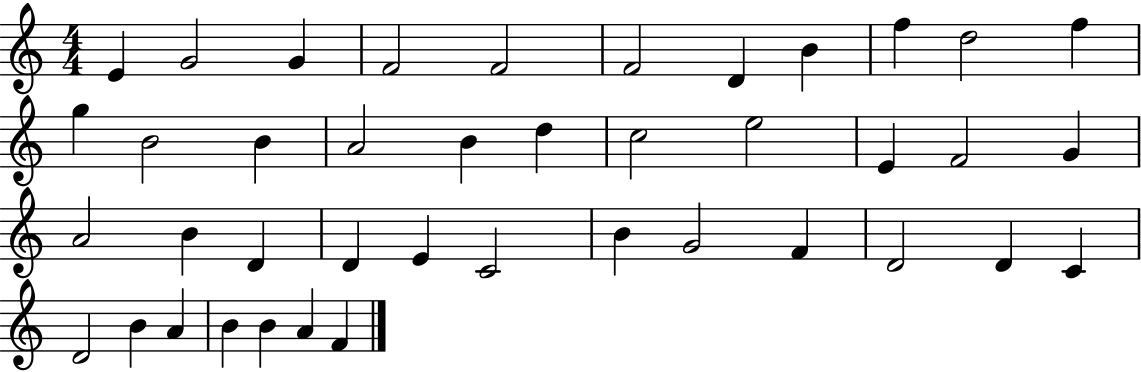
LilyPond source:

{
  \clef treble
  \numericTimeSignature
  \time 4/4
  \key c \major
  e'4 g'2 g'4 | f'2 f'2 | f'2 d'4 b'4 | f''4 d''2 f''4 | \break g''4 b'2 b'4 | a'2 b'4 d''4 | c''2 e''2 | e'4 f'2 g'4 | \break a'2 b'4 d'4 | d'4 e'4 c'2 | b'4 g'2 f'4 | d'2 d'4 c'4 | \break d'2 b'4 a'4 | b'4 b'4 a'4 f'4 | \bar "|."
}